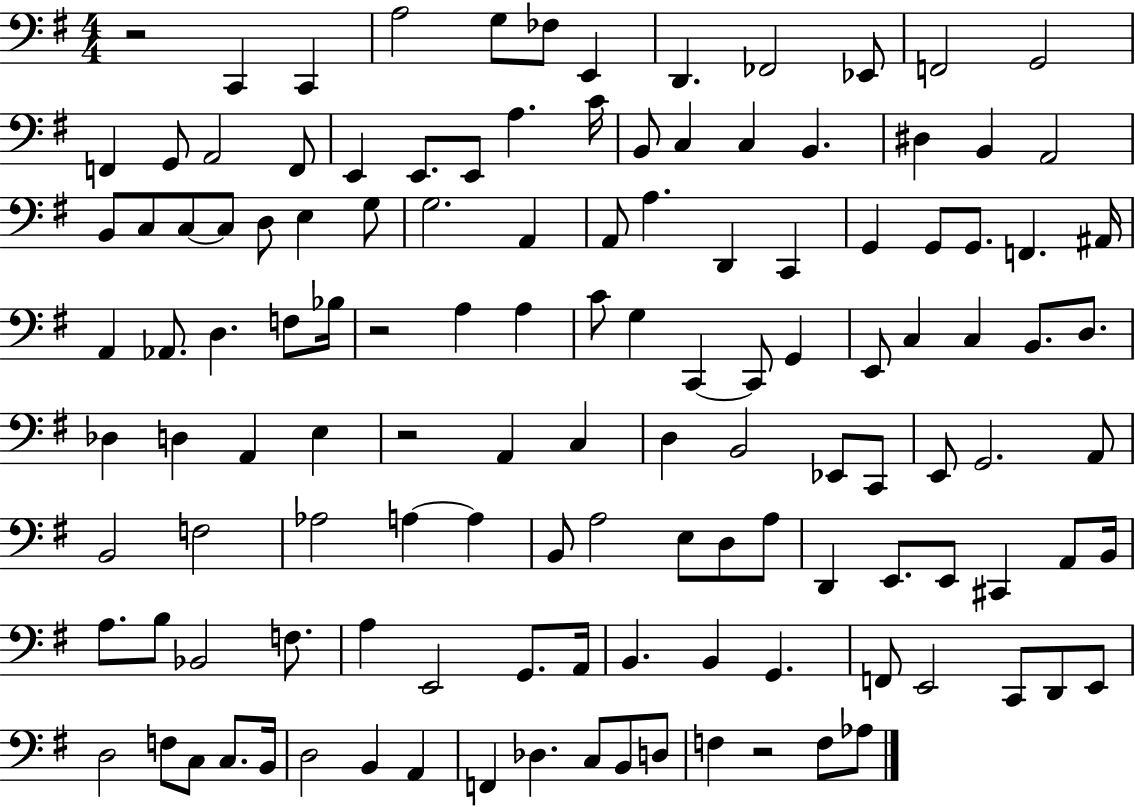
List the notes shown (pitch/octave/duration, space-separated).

R/h C2/q C2/q A3/h G3/e Fb3/e E2/q D2/q. Fb2/h Eb2/e F2/h G2/h F2/q G2/e A2/h F2/e E2/q E2/e. E2/e A3/q. C4/s B2/e C3/q C3/q B2/q. D#3/q B2/q A2/h B2/e C3/e C3/e C3/e D3/e E3/q G3/e G3/h. A2/q A2/e A3/q. D2/q C2/q G2/q G2/e G2/e. F2/q. A#2/s A2/q Ab2/e. D3/q. F3/e Bb3/s R/h A3/q A3/q C4/e G3/q C2/q C2/e G2/q E2/e C3/q C3/q B2/e. D3/e. Db3/q D3/q A2/q E3/q R/h A2/q C3/q D3/q B2/h Eb2/e C2/e E2/e G2/h. A2/e B2/h F3/h Ab3/h A3/q A3/q B2/e A3/h E3/e D3/e A3/e D2/q E2/e. E2/e C#2/q A2/e B2/s A3/e. B3/e Bb2/h F3/e. A3/q E2/h G2/e. A2/s B2/q. B2/q G2/q. F2/e E2/h C2/e D2/e E2/e D3/h F3/e C3/e C3/e. B2/s D3/h B2/q A2/q F2/q Db3/q. C3/e B2/e D3/e F3/q R/h F3/e Ab3/e